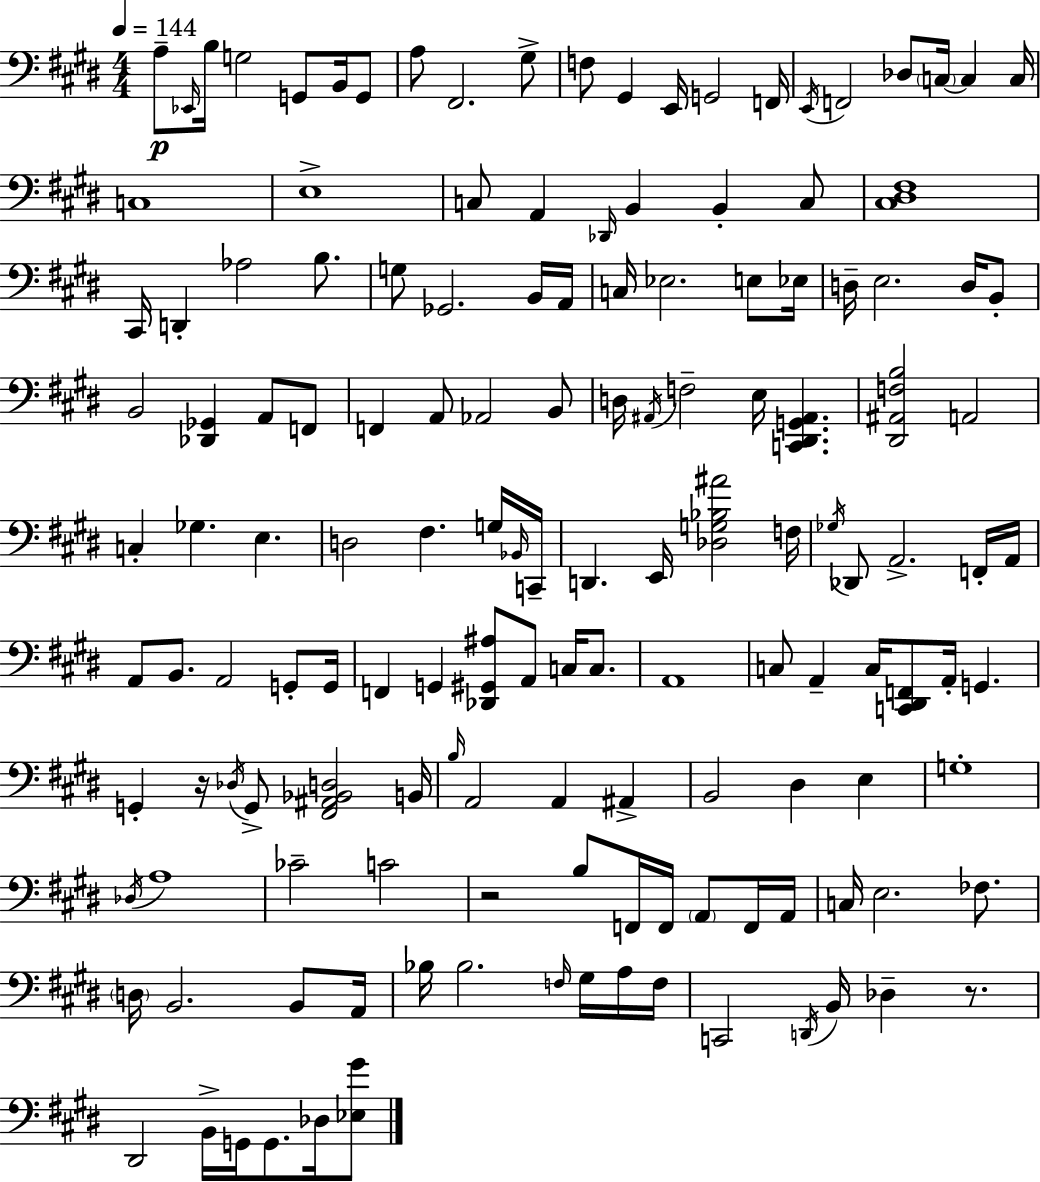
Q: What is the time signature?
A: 4/4